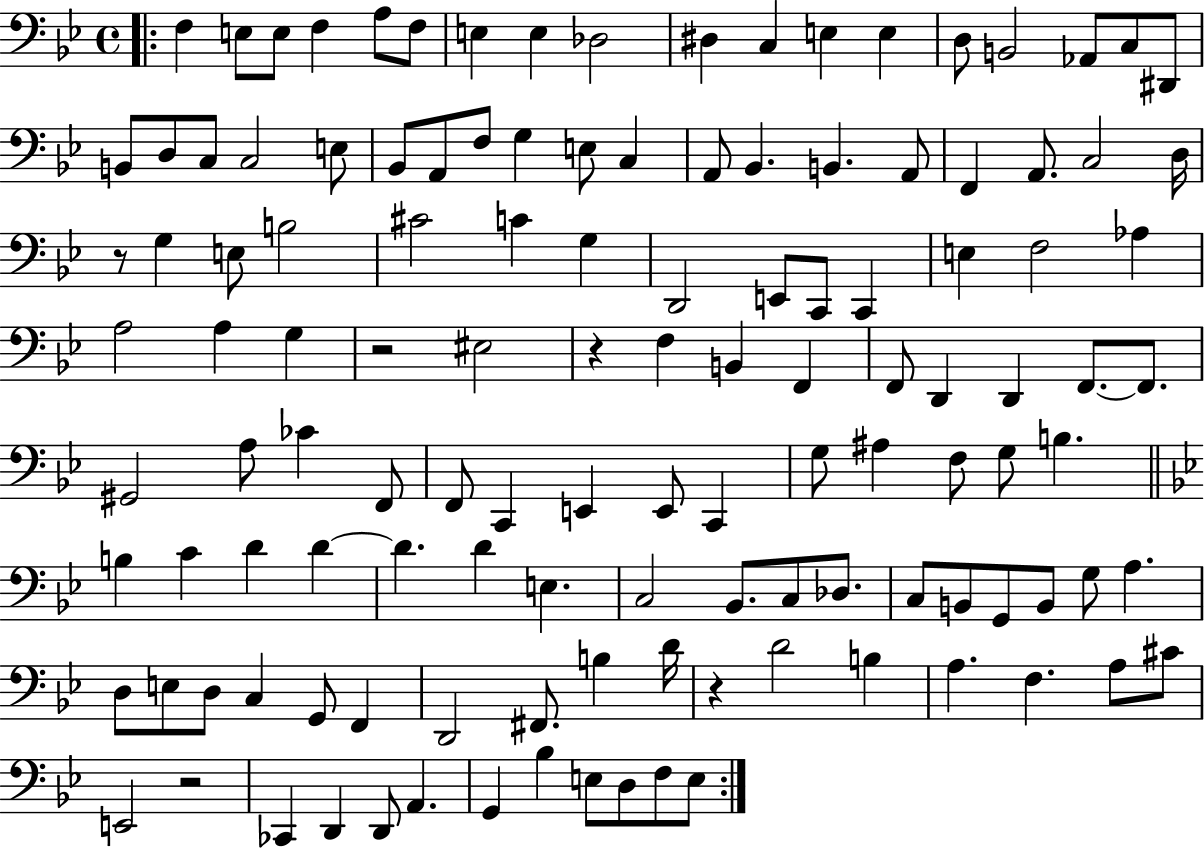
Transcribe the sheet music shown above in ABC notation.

X:1
T:
M:C
L:1/8
K:Bb clef=bass
|: F,2 =E, =E, F,2 A, F, | =E,2 =E,2 _D,4 | ^D,2 C,2 =E,2 =E,2 | D, =B,,4 _A,, C, ^D,, |
=B,, D, C, C,4 =E, | B,, A,, F, G,2 =E, C,2 | A,, B,,3 =B,,3 A,, | F,,2 A,,3/2 C,4 D,/2 |
z G,2 =E, =B,4 | ^C4 =C2 G,2 | D,,4 =E,, C,, C,,2 | =E,2 F,4 _A,2 |
A,4 A,2 G,2 | z4 ^E,4 | z2 F,2 =B,,2 F,,2 | F,, D,,2 D,,2 F,,3/2- F,,3/2 |
^G,,4 A, _C2 F,, | F,, C,,2 =E,,2 =E,, C,,2 | G, ^A,2 F, G, =B,3 ||
K:Bb clef=bass
=B,2 C2 D2 D2- | D3 D2 =E,3 | C,4 B,,3/2 C, _D,3/2 | C, =B,, G,, =B,, G, A,3 |
D, =E, D, C,2 G,, F,,2 | D,,4 ^F,,3/2 =B,2 D/2 | z2 D4 =B,2 | A,3 F,3 A, ^C |
=E,,4 z4 | _C,,2 D,,2 D,, A,,3 | G,,2 B,2 =E, D, F, =E, :|